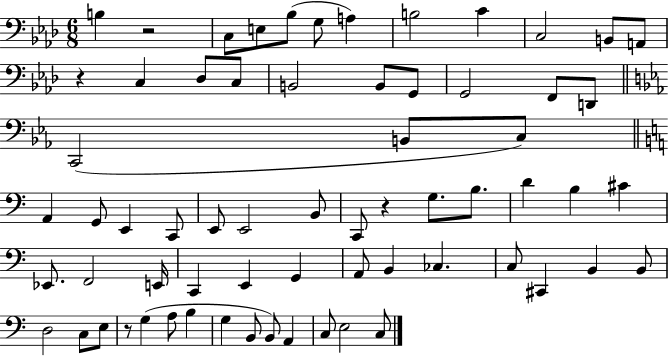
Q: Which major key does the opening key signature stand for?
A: Ab major